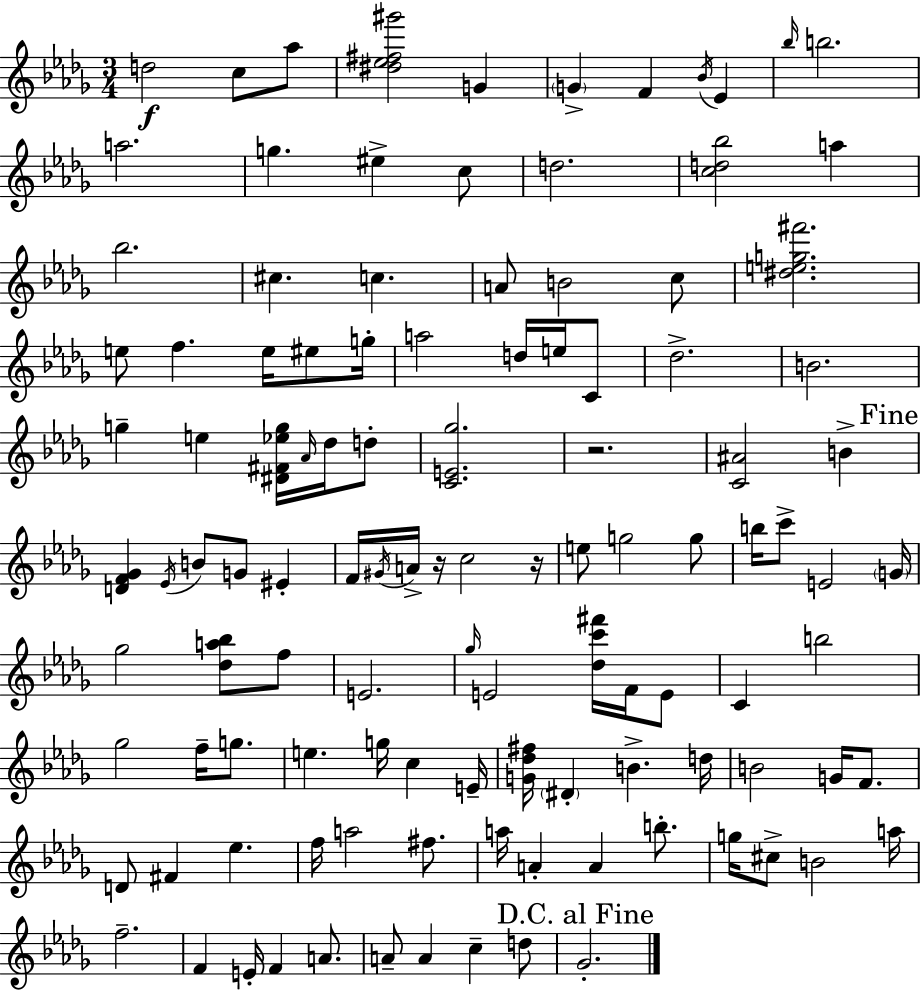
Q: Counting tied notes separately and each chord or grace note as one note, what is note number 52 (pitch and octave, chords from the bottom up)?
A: G#4